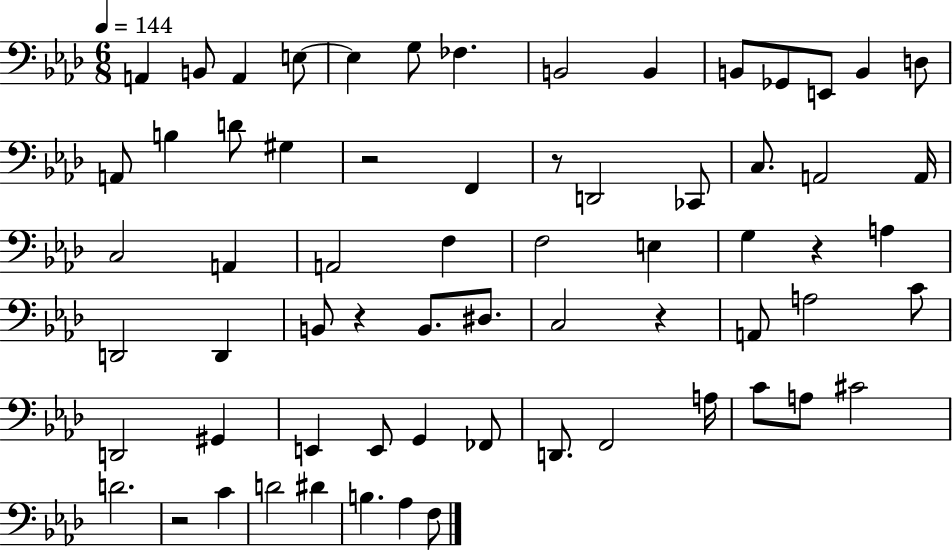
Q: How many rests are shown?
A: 6